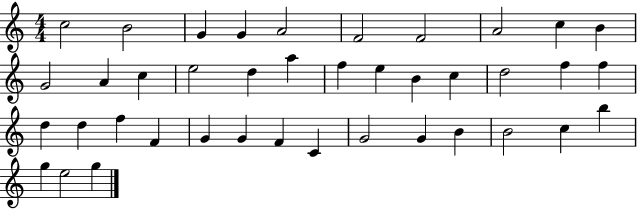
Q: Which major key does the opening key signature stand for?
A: C major